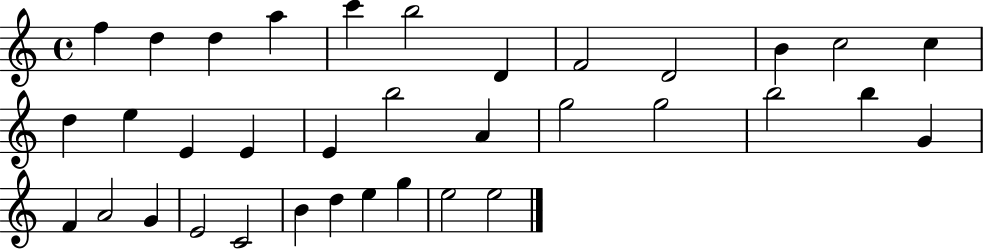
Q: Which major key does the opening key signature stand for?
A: C major